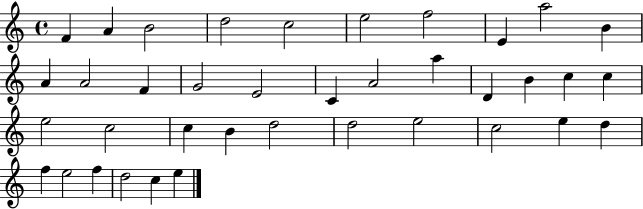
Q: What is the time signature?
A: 4/4